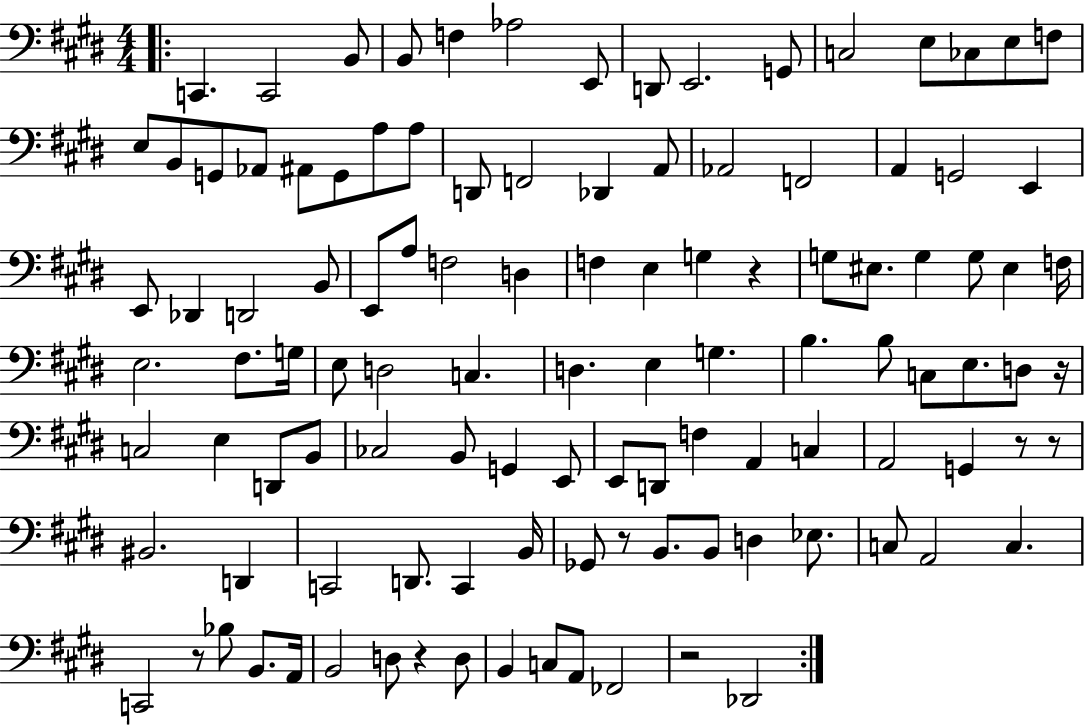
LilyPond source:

{
  \clef bass
  \numericTimeSignature
  \time 4/4
  \key e \major
  \repeat volta 2 { \bar ".|:" c,4. c,2 b,8 | b,8 f4 aes2 e,8 | d,8 e,2. g,8 | c2 e8 ces8 e8 f8 | \break e8 b,8 g,8 aes,8 ais,8 g,8 a8 a8 | d,8 f,2 des,4 a,8 | aes,2 f,2 | a,4 g,2 e,4 | \break e,8 des,4 d,2 b,8 | e,8 a8 f2 d4 | f4 e4 g4 r4 | g8 eis8. g4 g8 eis4 f16 | \break e2. fis8. g16 | e8 d2 c4. | d4. e4 g4. | b4. b8 c8 e8. d8 r16 | \break c2 e4 d,8 b,8 | ces2 b,8 g,4 e,8 | e,8 d,8 f4 a,4 c4 | a,2 g,4 r8 r8 | \break bis,2. d,4 | c,2 d,8. c,4 b,16 | ges,8 r8 b,8. b,8 d4 ees8. | c8 a,2 c4. | \break c,2 r8 bes8 b,8. a,16 | b,2 d8 r4 d8 | b,4 c8 a,8 fes,2 | r2 des,2 | \break }
}